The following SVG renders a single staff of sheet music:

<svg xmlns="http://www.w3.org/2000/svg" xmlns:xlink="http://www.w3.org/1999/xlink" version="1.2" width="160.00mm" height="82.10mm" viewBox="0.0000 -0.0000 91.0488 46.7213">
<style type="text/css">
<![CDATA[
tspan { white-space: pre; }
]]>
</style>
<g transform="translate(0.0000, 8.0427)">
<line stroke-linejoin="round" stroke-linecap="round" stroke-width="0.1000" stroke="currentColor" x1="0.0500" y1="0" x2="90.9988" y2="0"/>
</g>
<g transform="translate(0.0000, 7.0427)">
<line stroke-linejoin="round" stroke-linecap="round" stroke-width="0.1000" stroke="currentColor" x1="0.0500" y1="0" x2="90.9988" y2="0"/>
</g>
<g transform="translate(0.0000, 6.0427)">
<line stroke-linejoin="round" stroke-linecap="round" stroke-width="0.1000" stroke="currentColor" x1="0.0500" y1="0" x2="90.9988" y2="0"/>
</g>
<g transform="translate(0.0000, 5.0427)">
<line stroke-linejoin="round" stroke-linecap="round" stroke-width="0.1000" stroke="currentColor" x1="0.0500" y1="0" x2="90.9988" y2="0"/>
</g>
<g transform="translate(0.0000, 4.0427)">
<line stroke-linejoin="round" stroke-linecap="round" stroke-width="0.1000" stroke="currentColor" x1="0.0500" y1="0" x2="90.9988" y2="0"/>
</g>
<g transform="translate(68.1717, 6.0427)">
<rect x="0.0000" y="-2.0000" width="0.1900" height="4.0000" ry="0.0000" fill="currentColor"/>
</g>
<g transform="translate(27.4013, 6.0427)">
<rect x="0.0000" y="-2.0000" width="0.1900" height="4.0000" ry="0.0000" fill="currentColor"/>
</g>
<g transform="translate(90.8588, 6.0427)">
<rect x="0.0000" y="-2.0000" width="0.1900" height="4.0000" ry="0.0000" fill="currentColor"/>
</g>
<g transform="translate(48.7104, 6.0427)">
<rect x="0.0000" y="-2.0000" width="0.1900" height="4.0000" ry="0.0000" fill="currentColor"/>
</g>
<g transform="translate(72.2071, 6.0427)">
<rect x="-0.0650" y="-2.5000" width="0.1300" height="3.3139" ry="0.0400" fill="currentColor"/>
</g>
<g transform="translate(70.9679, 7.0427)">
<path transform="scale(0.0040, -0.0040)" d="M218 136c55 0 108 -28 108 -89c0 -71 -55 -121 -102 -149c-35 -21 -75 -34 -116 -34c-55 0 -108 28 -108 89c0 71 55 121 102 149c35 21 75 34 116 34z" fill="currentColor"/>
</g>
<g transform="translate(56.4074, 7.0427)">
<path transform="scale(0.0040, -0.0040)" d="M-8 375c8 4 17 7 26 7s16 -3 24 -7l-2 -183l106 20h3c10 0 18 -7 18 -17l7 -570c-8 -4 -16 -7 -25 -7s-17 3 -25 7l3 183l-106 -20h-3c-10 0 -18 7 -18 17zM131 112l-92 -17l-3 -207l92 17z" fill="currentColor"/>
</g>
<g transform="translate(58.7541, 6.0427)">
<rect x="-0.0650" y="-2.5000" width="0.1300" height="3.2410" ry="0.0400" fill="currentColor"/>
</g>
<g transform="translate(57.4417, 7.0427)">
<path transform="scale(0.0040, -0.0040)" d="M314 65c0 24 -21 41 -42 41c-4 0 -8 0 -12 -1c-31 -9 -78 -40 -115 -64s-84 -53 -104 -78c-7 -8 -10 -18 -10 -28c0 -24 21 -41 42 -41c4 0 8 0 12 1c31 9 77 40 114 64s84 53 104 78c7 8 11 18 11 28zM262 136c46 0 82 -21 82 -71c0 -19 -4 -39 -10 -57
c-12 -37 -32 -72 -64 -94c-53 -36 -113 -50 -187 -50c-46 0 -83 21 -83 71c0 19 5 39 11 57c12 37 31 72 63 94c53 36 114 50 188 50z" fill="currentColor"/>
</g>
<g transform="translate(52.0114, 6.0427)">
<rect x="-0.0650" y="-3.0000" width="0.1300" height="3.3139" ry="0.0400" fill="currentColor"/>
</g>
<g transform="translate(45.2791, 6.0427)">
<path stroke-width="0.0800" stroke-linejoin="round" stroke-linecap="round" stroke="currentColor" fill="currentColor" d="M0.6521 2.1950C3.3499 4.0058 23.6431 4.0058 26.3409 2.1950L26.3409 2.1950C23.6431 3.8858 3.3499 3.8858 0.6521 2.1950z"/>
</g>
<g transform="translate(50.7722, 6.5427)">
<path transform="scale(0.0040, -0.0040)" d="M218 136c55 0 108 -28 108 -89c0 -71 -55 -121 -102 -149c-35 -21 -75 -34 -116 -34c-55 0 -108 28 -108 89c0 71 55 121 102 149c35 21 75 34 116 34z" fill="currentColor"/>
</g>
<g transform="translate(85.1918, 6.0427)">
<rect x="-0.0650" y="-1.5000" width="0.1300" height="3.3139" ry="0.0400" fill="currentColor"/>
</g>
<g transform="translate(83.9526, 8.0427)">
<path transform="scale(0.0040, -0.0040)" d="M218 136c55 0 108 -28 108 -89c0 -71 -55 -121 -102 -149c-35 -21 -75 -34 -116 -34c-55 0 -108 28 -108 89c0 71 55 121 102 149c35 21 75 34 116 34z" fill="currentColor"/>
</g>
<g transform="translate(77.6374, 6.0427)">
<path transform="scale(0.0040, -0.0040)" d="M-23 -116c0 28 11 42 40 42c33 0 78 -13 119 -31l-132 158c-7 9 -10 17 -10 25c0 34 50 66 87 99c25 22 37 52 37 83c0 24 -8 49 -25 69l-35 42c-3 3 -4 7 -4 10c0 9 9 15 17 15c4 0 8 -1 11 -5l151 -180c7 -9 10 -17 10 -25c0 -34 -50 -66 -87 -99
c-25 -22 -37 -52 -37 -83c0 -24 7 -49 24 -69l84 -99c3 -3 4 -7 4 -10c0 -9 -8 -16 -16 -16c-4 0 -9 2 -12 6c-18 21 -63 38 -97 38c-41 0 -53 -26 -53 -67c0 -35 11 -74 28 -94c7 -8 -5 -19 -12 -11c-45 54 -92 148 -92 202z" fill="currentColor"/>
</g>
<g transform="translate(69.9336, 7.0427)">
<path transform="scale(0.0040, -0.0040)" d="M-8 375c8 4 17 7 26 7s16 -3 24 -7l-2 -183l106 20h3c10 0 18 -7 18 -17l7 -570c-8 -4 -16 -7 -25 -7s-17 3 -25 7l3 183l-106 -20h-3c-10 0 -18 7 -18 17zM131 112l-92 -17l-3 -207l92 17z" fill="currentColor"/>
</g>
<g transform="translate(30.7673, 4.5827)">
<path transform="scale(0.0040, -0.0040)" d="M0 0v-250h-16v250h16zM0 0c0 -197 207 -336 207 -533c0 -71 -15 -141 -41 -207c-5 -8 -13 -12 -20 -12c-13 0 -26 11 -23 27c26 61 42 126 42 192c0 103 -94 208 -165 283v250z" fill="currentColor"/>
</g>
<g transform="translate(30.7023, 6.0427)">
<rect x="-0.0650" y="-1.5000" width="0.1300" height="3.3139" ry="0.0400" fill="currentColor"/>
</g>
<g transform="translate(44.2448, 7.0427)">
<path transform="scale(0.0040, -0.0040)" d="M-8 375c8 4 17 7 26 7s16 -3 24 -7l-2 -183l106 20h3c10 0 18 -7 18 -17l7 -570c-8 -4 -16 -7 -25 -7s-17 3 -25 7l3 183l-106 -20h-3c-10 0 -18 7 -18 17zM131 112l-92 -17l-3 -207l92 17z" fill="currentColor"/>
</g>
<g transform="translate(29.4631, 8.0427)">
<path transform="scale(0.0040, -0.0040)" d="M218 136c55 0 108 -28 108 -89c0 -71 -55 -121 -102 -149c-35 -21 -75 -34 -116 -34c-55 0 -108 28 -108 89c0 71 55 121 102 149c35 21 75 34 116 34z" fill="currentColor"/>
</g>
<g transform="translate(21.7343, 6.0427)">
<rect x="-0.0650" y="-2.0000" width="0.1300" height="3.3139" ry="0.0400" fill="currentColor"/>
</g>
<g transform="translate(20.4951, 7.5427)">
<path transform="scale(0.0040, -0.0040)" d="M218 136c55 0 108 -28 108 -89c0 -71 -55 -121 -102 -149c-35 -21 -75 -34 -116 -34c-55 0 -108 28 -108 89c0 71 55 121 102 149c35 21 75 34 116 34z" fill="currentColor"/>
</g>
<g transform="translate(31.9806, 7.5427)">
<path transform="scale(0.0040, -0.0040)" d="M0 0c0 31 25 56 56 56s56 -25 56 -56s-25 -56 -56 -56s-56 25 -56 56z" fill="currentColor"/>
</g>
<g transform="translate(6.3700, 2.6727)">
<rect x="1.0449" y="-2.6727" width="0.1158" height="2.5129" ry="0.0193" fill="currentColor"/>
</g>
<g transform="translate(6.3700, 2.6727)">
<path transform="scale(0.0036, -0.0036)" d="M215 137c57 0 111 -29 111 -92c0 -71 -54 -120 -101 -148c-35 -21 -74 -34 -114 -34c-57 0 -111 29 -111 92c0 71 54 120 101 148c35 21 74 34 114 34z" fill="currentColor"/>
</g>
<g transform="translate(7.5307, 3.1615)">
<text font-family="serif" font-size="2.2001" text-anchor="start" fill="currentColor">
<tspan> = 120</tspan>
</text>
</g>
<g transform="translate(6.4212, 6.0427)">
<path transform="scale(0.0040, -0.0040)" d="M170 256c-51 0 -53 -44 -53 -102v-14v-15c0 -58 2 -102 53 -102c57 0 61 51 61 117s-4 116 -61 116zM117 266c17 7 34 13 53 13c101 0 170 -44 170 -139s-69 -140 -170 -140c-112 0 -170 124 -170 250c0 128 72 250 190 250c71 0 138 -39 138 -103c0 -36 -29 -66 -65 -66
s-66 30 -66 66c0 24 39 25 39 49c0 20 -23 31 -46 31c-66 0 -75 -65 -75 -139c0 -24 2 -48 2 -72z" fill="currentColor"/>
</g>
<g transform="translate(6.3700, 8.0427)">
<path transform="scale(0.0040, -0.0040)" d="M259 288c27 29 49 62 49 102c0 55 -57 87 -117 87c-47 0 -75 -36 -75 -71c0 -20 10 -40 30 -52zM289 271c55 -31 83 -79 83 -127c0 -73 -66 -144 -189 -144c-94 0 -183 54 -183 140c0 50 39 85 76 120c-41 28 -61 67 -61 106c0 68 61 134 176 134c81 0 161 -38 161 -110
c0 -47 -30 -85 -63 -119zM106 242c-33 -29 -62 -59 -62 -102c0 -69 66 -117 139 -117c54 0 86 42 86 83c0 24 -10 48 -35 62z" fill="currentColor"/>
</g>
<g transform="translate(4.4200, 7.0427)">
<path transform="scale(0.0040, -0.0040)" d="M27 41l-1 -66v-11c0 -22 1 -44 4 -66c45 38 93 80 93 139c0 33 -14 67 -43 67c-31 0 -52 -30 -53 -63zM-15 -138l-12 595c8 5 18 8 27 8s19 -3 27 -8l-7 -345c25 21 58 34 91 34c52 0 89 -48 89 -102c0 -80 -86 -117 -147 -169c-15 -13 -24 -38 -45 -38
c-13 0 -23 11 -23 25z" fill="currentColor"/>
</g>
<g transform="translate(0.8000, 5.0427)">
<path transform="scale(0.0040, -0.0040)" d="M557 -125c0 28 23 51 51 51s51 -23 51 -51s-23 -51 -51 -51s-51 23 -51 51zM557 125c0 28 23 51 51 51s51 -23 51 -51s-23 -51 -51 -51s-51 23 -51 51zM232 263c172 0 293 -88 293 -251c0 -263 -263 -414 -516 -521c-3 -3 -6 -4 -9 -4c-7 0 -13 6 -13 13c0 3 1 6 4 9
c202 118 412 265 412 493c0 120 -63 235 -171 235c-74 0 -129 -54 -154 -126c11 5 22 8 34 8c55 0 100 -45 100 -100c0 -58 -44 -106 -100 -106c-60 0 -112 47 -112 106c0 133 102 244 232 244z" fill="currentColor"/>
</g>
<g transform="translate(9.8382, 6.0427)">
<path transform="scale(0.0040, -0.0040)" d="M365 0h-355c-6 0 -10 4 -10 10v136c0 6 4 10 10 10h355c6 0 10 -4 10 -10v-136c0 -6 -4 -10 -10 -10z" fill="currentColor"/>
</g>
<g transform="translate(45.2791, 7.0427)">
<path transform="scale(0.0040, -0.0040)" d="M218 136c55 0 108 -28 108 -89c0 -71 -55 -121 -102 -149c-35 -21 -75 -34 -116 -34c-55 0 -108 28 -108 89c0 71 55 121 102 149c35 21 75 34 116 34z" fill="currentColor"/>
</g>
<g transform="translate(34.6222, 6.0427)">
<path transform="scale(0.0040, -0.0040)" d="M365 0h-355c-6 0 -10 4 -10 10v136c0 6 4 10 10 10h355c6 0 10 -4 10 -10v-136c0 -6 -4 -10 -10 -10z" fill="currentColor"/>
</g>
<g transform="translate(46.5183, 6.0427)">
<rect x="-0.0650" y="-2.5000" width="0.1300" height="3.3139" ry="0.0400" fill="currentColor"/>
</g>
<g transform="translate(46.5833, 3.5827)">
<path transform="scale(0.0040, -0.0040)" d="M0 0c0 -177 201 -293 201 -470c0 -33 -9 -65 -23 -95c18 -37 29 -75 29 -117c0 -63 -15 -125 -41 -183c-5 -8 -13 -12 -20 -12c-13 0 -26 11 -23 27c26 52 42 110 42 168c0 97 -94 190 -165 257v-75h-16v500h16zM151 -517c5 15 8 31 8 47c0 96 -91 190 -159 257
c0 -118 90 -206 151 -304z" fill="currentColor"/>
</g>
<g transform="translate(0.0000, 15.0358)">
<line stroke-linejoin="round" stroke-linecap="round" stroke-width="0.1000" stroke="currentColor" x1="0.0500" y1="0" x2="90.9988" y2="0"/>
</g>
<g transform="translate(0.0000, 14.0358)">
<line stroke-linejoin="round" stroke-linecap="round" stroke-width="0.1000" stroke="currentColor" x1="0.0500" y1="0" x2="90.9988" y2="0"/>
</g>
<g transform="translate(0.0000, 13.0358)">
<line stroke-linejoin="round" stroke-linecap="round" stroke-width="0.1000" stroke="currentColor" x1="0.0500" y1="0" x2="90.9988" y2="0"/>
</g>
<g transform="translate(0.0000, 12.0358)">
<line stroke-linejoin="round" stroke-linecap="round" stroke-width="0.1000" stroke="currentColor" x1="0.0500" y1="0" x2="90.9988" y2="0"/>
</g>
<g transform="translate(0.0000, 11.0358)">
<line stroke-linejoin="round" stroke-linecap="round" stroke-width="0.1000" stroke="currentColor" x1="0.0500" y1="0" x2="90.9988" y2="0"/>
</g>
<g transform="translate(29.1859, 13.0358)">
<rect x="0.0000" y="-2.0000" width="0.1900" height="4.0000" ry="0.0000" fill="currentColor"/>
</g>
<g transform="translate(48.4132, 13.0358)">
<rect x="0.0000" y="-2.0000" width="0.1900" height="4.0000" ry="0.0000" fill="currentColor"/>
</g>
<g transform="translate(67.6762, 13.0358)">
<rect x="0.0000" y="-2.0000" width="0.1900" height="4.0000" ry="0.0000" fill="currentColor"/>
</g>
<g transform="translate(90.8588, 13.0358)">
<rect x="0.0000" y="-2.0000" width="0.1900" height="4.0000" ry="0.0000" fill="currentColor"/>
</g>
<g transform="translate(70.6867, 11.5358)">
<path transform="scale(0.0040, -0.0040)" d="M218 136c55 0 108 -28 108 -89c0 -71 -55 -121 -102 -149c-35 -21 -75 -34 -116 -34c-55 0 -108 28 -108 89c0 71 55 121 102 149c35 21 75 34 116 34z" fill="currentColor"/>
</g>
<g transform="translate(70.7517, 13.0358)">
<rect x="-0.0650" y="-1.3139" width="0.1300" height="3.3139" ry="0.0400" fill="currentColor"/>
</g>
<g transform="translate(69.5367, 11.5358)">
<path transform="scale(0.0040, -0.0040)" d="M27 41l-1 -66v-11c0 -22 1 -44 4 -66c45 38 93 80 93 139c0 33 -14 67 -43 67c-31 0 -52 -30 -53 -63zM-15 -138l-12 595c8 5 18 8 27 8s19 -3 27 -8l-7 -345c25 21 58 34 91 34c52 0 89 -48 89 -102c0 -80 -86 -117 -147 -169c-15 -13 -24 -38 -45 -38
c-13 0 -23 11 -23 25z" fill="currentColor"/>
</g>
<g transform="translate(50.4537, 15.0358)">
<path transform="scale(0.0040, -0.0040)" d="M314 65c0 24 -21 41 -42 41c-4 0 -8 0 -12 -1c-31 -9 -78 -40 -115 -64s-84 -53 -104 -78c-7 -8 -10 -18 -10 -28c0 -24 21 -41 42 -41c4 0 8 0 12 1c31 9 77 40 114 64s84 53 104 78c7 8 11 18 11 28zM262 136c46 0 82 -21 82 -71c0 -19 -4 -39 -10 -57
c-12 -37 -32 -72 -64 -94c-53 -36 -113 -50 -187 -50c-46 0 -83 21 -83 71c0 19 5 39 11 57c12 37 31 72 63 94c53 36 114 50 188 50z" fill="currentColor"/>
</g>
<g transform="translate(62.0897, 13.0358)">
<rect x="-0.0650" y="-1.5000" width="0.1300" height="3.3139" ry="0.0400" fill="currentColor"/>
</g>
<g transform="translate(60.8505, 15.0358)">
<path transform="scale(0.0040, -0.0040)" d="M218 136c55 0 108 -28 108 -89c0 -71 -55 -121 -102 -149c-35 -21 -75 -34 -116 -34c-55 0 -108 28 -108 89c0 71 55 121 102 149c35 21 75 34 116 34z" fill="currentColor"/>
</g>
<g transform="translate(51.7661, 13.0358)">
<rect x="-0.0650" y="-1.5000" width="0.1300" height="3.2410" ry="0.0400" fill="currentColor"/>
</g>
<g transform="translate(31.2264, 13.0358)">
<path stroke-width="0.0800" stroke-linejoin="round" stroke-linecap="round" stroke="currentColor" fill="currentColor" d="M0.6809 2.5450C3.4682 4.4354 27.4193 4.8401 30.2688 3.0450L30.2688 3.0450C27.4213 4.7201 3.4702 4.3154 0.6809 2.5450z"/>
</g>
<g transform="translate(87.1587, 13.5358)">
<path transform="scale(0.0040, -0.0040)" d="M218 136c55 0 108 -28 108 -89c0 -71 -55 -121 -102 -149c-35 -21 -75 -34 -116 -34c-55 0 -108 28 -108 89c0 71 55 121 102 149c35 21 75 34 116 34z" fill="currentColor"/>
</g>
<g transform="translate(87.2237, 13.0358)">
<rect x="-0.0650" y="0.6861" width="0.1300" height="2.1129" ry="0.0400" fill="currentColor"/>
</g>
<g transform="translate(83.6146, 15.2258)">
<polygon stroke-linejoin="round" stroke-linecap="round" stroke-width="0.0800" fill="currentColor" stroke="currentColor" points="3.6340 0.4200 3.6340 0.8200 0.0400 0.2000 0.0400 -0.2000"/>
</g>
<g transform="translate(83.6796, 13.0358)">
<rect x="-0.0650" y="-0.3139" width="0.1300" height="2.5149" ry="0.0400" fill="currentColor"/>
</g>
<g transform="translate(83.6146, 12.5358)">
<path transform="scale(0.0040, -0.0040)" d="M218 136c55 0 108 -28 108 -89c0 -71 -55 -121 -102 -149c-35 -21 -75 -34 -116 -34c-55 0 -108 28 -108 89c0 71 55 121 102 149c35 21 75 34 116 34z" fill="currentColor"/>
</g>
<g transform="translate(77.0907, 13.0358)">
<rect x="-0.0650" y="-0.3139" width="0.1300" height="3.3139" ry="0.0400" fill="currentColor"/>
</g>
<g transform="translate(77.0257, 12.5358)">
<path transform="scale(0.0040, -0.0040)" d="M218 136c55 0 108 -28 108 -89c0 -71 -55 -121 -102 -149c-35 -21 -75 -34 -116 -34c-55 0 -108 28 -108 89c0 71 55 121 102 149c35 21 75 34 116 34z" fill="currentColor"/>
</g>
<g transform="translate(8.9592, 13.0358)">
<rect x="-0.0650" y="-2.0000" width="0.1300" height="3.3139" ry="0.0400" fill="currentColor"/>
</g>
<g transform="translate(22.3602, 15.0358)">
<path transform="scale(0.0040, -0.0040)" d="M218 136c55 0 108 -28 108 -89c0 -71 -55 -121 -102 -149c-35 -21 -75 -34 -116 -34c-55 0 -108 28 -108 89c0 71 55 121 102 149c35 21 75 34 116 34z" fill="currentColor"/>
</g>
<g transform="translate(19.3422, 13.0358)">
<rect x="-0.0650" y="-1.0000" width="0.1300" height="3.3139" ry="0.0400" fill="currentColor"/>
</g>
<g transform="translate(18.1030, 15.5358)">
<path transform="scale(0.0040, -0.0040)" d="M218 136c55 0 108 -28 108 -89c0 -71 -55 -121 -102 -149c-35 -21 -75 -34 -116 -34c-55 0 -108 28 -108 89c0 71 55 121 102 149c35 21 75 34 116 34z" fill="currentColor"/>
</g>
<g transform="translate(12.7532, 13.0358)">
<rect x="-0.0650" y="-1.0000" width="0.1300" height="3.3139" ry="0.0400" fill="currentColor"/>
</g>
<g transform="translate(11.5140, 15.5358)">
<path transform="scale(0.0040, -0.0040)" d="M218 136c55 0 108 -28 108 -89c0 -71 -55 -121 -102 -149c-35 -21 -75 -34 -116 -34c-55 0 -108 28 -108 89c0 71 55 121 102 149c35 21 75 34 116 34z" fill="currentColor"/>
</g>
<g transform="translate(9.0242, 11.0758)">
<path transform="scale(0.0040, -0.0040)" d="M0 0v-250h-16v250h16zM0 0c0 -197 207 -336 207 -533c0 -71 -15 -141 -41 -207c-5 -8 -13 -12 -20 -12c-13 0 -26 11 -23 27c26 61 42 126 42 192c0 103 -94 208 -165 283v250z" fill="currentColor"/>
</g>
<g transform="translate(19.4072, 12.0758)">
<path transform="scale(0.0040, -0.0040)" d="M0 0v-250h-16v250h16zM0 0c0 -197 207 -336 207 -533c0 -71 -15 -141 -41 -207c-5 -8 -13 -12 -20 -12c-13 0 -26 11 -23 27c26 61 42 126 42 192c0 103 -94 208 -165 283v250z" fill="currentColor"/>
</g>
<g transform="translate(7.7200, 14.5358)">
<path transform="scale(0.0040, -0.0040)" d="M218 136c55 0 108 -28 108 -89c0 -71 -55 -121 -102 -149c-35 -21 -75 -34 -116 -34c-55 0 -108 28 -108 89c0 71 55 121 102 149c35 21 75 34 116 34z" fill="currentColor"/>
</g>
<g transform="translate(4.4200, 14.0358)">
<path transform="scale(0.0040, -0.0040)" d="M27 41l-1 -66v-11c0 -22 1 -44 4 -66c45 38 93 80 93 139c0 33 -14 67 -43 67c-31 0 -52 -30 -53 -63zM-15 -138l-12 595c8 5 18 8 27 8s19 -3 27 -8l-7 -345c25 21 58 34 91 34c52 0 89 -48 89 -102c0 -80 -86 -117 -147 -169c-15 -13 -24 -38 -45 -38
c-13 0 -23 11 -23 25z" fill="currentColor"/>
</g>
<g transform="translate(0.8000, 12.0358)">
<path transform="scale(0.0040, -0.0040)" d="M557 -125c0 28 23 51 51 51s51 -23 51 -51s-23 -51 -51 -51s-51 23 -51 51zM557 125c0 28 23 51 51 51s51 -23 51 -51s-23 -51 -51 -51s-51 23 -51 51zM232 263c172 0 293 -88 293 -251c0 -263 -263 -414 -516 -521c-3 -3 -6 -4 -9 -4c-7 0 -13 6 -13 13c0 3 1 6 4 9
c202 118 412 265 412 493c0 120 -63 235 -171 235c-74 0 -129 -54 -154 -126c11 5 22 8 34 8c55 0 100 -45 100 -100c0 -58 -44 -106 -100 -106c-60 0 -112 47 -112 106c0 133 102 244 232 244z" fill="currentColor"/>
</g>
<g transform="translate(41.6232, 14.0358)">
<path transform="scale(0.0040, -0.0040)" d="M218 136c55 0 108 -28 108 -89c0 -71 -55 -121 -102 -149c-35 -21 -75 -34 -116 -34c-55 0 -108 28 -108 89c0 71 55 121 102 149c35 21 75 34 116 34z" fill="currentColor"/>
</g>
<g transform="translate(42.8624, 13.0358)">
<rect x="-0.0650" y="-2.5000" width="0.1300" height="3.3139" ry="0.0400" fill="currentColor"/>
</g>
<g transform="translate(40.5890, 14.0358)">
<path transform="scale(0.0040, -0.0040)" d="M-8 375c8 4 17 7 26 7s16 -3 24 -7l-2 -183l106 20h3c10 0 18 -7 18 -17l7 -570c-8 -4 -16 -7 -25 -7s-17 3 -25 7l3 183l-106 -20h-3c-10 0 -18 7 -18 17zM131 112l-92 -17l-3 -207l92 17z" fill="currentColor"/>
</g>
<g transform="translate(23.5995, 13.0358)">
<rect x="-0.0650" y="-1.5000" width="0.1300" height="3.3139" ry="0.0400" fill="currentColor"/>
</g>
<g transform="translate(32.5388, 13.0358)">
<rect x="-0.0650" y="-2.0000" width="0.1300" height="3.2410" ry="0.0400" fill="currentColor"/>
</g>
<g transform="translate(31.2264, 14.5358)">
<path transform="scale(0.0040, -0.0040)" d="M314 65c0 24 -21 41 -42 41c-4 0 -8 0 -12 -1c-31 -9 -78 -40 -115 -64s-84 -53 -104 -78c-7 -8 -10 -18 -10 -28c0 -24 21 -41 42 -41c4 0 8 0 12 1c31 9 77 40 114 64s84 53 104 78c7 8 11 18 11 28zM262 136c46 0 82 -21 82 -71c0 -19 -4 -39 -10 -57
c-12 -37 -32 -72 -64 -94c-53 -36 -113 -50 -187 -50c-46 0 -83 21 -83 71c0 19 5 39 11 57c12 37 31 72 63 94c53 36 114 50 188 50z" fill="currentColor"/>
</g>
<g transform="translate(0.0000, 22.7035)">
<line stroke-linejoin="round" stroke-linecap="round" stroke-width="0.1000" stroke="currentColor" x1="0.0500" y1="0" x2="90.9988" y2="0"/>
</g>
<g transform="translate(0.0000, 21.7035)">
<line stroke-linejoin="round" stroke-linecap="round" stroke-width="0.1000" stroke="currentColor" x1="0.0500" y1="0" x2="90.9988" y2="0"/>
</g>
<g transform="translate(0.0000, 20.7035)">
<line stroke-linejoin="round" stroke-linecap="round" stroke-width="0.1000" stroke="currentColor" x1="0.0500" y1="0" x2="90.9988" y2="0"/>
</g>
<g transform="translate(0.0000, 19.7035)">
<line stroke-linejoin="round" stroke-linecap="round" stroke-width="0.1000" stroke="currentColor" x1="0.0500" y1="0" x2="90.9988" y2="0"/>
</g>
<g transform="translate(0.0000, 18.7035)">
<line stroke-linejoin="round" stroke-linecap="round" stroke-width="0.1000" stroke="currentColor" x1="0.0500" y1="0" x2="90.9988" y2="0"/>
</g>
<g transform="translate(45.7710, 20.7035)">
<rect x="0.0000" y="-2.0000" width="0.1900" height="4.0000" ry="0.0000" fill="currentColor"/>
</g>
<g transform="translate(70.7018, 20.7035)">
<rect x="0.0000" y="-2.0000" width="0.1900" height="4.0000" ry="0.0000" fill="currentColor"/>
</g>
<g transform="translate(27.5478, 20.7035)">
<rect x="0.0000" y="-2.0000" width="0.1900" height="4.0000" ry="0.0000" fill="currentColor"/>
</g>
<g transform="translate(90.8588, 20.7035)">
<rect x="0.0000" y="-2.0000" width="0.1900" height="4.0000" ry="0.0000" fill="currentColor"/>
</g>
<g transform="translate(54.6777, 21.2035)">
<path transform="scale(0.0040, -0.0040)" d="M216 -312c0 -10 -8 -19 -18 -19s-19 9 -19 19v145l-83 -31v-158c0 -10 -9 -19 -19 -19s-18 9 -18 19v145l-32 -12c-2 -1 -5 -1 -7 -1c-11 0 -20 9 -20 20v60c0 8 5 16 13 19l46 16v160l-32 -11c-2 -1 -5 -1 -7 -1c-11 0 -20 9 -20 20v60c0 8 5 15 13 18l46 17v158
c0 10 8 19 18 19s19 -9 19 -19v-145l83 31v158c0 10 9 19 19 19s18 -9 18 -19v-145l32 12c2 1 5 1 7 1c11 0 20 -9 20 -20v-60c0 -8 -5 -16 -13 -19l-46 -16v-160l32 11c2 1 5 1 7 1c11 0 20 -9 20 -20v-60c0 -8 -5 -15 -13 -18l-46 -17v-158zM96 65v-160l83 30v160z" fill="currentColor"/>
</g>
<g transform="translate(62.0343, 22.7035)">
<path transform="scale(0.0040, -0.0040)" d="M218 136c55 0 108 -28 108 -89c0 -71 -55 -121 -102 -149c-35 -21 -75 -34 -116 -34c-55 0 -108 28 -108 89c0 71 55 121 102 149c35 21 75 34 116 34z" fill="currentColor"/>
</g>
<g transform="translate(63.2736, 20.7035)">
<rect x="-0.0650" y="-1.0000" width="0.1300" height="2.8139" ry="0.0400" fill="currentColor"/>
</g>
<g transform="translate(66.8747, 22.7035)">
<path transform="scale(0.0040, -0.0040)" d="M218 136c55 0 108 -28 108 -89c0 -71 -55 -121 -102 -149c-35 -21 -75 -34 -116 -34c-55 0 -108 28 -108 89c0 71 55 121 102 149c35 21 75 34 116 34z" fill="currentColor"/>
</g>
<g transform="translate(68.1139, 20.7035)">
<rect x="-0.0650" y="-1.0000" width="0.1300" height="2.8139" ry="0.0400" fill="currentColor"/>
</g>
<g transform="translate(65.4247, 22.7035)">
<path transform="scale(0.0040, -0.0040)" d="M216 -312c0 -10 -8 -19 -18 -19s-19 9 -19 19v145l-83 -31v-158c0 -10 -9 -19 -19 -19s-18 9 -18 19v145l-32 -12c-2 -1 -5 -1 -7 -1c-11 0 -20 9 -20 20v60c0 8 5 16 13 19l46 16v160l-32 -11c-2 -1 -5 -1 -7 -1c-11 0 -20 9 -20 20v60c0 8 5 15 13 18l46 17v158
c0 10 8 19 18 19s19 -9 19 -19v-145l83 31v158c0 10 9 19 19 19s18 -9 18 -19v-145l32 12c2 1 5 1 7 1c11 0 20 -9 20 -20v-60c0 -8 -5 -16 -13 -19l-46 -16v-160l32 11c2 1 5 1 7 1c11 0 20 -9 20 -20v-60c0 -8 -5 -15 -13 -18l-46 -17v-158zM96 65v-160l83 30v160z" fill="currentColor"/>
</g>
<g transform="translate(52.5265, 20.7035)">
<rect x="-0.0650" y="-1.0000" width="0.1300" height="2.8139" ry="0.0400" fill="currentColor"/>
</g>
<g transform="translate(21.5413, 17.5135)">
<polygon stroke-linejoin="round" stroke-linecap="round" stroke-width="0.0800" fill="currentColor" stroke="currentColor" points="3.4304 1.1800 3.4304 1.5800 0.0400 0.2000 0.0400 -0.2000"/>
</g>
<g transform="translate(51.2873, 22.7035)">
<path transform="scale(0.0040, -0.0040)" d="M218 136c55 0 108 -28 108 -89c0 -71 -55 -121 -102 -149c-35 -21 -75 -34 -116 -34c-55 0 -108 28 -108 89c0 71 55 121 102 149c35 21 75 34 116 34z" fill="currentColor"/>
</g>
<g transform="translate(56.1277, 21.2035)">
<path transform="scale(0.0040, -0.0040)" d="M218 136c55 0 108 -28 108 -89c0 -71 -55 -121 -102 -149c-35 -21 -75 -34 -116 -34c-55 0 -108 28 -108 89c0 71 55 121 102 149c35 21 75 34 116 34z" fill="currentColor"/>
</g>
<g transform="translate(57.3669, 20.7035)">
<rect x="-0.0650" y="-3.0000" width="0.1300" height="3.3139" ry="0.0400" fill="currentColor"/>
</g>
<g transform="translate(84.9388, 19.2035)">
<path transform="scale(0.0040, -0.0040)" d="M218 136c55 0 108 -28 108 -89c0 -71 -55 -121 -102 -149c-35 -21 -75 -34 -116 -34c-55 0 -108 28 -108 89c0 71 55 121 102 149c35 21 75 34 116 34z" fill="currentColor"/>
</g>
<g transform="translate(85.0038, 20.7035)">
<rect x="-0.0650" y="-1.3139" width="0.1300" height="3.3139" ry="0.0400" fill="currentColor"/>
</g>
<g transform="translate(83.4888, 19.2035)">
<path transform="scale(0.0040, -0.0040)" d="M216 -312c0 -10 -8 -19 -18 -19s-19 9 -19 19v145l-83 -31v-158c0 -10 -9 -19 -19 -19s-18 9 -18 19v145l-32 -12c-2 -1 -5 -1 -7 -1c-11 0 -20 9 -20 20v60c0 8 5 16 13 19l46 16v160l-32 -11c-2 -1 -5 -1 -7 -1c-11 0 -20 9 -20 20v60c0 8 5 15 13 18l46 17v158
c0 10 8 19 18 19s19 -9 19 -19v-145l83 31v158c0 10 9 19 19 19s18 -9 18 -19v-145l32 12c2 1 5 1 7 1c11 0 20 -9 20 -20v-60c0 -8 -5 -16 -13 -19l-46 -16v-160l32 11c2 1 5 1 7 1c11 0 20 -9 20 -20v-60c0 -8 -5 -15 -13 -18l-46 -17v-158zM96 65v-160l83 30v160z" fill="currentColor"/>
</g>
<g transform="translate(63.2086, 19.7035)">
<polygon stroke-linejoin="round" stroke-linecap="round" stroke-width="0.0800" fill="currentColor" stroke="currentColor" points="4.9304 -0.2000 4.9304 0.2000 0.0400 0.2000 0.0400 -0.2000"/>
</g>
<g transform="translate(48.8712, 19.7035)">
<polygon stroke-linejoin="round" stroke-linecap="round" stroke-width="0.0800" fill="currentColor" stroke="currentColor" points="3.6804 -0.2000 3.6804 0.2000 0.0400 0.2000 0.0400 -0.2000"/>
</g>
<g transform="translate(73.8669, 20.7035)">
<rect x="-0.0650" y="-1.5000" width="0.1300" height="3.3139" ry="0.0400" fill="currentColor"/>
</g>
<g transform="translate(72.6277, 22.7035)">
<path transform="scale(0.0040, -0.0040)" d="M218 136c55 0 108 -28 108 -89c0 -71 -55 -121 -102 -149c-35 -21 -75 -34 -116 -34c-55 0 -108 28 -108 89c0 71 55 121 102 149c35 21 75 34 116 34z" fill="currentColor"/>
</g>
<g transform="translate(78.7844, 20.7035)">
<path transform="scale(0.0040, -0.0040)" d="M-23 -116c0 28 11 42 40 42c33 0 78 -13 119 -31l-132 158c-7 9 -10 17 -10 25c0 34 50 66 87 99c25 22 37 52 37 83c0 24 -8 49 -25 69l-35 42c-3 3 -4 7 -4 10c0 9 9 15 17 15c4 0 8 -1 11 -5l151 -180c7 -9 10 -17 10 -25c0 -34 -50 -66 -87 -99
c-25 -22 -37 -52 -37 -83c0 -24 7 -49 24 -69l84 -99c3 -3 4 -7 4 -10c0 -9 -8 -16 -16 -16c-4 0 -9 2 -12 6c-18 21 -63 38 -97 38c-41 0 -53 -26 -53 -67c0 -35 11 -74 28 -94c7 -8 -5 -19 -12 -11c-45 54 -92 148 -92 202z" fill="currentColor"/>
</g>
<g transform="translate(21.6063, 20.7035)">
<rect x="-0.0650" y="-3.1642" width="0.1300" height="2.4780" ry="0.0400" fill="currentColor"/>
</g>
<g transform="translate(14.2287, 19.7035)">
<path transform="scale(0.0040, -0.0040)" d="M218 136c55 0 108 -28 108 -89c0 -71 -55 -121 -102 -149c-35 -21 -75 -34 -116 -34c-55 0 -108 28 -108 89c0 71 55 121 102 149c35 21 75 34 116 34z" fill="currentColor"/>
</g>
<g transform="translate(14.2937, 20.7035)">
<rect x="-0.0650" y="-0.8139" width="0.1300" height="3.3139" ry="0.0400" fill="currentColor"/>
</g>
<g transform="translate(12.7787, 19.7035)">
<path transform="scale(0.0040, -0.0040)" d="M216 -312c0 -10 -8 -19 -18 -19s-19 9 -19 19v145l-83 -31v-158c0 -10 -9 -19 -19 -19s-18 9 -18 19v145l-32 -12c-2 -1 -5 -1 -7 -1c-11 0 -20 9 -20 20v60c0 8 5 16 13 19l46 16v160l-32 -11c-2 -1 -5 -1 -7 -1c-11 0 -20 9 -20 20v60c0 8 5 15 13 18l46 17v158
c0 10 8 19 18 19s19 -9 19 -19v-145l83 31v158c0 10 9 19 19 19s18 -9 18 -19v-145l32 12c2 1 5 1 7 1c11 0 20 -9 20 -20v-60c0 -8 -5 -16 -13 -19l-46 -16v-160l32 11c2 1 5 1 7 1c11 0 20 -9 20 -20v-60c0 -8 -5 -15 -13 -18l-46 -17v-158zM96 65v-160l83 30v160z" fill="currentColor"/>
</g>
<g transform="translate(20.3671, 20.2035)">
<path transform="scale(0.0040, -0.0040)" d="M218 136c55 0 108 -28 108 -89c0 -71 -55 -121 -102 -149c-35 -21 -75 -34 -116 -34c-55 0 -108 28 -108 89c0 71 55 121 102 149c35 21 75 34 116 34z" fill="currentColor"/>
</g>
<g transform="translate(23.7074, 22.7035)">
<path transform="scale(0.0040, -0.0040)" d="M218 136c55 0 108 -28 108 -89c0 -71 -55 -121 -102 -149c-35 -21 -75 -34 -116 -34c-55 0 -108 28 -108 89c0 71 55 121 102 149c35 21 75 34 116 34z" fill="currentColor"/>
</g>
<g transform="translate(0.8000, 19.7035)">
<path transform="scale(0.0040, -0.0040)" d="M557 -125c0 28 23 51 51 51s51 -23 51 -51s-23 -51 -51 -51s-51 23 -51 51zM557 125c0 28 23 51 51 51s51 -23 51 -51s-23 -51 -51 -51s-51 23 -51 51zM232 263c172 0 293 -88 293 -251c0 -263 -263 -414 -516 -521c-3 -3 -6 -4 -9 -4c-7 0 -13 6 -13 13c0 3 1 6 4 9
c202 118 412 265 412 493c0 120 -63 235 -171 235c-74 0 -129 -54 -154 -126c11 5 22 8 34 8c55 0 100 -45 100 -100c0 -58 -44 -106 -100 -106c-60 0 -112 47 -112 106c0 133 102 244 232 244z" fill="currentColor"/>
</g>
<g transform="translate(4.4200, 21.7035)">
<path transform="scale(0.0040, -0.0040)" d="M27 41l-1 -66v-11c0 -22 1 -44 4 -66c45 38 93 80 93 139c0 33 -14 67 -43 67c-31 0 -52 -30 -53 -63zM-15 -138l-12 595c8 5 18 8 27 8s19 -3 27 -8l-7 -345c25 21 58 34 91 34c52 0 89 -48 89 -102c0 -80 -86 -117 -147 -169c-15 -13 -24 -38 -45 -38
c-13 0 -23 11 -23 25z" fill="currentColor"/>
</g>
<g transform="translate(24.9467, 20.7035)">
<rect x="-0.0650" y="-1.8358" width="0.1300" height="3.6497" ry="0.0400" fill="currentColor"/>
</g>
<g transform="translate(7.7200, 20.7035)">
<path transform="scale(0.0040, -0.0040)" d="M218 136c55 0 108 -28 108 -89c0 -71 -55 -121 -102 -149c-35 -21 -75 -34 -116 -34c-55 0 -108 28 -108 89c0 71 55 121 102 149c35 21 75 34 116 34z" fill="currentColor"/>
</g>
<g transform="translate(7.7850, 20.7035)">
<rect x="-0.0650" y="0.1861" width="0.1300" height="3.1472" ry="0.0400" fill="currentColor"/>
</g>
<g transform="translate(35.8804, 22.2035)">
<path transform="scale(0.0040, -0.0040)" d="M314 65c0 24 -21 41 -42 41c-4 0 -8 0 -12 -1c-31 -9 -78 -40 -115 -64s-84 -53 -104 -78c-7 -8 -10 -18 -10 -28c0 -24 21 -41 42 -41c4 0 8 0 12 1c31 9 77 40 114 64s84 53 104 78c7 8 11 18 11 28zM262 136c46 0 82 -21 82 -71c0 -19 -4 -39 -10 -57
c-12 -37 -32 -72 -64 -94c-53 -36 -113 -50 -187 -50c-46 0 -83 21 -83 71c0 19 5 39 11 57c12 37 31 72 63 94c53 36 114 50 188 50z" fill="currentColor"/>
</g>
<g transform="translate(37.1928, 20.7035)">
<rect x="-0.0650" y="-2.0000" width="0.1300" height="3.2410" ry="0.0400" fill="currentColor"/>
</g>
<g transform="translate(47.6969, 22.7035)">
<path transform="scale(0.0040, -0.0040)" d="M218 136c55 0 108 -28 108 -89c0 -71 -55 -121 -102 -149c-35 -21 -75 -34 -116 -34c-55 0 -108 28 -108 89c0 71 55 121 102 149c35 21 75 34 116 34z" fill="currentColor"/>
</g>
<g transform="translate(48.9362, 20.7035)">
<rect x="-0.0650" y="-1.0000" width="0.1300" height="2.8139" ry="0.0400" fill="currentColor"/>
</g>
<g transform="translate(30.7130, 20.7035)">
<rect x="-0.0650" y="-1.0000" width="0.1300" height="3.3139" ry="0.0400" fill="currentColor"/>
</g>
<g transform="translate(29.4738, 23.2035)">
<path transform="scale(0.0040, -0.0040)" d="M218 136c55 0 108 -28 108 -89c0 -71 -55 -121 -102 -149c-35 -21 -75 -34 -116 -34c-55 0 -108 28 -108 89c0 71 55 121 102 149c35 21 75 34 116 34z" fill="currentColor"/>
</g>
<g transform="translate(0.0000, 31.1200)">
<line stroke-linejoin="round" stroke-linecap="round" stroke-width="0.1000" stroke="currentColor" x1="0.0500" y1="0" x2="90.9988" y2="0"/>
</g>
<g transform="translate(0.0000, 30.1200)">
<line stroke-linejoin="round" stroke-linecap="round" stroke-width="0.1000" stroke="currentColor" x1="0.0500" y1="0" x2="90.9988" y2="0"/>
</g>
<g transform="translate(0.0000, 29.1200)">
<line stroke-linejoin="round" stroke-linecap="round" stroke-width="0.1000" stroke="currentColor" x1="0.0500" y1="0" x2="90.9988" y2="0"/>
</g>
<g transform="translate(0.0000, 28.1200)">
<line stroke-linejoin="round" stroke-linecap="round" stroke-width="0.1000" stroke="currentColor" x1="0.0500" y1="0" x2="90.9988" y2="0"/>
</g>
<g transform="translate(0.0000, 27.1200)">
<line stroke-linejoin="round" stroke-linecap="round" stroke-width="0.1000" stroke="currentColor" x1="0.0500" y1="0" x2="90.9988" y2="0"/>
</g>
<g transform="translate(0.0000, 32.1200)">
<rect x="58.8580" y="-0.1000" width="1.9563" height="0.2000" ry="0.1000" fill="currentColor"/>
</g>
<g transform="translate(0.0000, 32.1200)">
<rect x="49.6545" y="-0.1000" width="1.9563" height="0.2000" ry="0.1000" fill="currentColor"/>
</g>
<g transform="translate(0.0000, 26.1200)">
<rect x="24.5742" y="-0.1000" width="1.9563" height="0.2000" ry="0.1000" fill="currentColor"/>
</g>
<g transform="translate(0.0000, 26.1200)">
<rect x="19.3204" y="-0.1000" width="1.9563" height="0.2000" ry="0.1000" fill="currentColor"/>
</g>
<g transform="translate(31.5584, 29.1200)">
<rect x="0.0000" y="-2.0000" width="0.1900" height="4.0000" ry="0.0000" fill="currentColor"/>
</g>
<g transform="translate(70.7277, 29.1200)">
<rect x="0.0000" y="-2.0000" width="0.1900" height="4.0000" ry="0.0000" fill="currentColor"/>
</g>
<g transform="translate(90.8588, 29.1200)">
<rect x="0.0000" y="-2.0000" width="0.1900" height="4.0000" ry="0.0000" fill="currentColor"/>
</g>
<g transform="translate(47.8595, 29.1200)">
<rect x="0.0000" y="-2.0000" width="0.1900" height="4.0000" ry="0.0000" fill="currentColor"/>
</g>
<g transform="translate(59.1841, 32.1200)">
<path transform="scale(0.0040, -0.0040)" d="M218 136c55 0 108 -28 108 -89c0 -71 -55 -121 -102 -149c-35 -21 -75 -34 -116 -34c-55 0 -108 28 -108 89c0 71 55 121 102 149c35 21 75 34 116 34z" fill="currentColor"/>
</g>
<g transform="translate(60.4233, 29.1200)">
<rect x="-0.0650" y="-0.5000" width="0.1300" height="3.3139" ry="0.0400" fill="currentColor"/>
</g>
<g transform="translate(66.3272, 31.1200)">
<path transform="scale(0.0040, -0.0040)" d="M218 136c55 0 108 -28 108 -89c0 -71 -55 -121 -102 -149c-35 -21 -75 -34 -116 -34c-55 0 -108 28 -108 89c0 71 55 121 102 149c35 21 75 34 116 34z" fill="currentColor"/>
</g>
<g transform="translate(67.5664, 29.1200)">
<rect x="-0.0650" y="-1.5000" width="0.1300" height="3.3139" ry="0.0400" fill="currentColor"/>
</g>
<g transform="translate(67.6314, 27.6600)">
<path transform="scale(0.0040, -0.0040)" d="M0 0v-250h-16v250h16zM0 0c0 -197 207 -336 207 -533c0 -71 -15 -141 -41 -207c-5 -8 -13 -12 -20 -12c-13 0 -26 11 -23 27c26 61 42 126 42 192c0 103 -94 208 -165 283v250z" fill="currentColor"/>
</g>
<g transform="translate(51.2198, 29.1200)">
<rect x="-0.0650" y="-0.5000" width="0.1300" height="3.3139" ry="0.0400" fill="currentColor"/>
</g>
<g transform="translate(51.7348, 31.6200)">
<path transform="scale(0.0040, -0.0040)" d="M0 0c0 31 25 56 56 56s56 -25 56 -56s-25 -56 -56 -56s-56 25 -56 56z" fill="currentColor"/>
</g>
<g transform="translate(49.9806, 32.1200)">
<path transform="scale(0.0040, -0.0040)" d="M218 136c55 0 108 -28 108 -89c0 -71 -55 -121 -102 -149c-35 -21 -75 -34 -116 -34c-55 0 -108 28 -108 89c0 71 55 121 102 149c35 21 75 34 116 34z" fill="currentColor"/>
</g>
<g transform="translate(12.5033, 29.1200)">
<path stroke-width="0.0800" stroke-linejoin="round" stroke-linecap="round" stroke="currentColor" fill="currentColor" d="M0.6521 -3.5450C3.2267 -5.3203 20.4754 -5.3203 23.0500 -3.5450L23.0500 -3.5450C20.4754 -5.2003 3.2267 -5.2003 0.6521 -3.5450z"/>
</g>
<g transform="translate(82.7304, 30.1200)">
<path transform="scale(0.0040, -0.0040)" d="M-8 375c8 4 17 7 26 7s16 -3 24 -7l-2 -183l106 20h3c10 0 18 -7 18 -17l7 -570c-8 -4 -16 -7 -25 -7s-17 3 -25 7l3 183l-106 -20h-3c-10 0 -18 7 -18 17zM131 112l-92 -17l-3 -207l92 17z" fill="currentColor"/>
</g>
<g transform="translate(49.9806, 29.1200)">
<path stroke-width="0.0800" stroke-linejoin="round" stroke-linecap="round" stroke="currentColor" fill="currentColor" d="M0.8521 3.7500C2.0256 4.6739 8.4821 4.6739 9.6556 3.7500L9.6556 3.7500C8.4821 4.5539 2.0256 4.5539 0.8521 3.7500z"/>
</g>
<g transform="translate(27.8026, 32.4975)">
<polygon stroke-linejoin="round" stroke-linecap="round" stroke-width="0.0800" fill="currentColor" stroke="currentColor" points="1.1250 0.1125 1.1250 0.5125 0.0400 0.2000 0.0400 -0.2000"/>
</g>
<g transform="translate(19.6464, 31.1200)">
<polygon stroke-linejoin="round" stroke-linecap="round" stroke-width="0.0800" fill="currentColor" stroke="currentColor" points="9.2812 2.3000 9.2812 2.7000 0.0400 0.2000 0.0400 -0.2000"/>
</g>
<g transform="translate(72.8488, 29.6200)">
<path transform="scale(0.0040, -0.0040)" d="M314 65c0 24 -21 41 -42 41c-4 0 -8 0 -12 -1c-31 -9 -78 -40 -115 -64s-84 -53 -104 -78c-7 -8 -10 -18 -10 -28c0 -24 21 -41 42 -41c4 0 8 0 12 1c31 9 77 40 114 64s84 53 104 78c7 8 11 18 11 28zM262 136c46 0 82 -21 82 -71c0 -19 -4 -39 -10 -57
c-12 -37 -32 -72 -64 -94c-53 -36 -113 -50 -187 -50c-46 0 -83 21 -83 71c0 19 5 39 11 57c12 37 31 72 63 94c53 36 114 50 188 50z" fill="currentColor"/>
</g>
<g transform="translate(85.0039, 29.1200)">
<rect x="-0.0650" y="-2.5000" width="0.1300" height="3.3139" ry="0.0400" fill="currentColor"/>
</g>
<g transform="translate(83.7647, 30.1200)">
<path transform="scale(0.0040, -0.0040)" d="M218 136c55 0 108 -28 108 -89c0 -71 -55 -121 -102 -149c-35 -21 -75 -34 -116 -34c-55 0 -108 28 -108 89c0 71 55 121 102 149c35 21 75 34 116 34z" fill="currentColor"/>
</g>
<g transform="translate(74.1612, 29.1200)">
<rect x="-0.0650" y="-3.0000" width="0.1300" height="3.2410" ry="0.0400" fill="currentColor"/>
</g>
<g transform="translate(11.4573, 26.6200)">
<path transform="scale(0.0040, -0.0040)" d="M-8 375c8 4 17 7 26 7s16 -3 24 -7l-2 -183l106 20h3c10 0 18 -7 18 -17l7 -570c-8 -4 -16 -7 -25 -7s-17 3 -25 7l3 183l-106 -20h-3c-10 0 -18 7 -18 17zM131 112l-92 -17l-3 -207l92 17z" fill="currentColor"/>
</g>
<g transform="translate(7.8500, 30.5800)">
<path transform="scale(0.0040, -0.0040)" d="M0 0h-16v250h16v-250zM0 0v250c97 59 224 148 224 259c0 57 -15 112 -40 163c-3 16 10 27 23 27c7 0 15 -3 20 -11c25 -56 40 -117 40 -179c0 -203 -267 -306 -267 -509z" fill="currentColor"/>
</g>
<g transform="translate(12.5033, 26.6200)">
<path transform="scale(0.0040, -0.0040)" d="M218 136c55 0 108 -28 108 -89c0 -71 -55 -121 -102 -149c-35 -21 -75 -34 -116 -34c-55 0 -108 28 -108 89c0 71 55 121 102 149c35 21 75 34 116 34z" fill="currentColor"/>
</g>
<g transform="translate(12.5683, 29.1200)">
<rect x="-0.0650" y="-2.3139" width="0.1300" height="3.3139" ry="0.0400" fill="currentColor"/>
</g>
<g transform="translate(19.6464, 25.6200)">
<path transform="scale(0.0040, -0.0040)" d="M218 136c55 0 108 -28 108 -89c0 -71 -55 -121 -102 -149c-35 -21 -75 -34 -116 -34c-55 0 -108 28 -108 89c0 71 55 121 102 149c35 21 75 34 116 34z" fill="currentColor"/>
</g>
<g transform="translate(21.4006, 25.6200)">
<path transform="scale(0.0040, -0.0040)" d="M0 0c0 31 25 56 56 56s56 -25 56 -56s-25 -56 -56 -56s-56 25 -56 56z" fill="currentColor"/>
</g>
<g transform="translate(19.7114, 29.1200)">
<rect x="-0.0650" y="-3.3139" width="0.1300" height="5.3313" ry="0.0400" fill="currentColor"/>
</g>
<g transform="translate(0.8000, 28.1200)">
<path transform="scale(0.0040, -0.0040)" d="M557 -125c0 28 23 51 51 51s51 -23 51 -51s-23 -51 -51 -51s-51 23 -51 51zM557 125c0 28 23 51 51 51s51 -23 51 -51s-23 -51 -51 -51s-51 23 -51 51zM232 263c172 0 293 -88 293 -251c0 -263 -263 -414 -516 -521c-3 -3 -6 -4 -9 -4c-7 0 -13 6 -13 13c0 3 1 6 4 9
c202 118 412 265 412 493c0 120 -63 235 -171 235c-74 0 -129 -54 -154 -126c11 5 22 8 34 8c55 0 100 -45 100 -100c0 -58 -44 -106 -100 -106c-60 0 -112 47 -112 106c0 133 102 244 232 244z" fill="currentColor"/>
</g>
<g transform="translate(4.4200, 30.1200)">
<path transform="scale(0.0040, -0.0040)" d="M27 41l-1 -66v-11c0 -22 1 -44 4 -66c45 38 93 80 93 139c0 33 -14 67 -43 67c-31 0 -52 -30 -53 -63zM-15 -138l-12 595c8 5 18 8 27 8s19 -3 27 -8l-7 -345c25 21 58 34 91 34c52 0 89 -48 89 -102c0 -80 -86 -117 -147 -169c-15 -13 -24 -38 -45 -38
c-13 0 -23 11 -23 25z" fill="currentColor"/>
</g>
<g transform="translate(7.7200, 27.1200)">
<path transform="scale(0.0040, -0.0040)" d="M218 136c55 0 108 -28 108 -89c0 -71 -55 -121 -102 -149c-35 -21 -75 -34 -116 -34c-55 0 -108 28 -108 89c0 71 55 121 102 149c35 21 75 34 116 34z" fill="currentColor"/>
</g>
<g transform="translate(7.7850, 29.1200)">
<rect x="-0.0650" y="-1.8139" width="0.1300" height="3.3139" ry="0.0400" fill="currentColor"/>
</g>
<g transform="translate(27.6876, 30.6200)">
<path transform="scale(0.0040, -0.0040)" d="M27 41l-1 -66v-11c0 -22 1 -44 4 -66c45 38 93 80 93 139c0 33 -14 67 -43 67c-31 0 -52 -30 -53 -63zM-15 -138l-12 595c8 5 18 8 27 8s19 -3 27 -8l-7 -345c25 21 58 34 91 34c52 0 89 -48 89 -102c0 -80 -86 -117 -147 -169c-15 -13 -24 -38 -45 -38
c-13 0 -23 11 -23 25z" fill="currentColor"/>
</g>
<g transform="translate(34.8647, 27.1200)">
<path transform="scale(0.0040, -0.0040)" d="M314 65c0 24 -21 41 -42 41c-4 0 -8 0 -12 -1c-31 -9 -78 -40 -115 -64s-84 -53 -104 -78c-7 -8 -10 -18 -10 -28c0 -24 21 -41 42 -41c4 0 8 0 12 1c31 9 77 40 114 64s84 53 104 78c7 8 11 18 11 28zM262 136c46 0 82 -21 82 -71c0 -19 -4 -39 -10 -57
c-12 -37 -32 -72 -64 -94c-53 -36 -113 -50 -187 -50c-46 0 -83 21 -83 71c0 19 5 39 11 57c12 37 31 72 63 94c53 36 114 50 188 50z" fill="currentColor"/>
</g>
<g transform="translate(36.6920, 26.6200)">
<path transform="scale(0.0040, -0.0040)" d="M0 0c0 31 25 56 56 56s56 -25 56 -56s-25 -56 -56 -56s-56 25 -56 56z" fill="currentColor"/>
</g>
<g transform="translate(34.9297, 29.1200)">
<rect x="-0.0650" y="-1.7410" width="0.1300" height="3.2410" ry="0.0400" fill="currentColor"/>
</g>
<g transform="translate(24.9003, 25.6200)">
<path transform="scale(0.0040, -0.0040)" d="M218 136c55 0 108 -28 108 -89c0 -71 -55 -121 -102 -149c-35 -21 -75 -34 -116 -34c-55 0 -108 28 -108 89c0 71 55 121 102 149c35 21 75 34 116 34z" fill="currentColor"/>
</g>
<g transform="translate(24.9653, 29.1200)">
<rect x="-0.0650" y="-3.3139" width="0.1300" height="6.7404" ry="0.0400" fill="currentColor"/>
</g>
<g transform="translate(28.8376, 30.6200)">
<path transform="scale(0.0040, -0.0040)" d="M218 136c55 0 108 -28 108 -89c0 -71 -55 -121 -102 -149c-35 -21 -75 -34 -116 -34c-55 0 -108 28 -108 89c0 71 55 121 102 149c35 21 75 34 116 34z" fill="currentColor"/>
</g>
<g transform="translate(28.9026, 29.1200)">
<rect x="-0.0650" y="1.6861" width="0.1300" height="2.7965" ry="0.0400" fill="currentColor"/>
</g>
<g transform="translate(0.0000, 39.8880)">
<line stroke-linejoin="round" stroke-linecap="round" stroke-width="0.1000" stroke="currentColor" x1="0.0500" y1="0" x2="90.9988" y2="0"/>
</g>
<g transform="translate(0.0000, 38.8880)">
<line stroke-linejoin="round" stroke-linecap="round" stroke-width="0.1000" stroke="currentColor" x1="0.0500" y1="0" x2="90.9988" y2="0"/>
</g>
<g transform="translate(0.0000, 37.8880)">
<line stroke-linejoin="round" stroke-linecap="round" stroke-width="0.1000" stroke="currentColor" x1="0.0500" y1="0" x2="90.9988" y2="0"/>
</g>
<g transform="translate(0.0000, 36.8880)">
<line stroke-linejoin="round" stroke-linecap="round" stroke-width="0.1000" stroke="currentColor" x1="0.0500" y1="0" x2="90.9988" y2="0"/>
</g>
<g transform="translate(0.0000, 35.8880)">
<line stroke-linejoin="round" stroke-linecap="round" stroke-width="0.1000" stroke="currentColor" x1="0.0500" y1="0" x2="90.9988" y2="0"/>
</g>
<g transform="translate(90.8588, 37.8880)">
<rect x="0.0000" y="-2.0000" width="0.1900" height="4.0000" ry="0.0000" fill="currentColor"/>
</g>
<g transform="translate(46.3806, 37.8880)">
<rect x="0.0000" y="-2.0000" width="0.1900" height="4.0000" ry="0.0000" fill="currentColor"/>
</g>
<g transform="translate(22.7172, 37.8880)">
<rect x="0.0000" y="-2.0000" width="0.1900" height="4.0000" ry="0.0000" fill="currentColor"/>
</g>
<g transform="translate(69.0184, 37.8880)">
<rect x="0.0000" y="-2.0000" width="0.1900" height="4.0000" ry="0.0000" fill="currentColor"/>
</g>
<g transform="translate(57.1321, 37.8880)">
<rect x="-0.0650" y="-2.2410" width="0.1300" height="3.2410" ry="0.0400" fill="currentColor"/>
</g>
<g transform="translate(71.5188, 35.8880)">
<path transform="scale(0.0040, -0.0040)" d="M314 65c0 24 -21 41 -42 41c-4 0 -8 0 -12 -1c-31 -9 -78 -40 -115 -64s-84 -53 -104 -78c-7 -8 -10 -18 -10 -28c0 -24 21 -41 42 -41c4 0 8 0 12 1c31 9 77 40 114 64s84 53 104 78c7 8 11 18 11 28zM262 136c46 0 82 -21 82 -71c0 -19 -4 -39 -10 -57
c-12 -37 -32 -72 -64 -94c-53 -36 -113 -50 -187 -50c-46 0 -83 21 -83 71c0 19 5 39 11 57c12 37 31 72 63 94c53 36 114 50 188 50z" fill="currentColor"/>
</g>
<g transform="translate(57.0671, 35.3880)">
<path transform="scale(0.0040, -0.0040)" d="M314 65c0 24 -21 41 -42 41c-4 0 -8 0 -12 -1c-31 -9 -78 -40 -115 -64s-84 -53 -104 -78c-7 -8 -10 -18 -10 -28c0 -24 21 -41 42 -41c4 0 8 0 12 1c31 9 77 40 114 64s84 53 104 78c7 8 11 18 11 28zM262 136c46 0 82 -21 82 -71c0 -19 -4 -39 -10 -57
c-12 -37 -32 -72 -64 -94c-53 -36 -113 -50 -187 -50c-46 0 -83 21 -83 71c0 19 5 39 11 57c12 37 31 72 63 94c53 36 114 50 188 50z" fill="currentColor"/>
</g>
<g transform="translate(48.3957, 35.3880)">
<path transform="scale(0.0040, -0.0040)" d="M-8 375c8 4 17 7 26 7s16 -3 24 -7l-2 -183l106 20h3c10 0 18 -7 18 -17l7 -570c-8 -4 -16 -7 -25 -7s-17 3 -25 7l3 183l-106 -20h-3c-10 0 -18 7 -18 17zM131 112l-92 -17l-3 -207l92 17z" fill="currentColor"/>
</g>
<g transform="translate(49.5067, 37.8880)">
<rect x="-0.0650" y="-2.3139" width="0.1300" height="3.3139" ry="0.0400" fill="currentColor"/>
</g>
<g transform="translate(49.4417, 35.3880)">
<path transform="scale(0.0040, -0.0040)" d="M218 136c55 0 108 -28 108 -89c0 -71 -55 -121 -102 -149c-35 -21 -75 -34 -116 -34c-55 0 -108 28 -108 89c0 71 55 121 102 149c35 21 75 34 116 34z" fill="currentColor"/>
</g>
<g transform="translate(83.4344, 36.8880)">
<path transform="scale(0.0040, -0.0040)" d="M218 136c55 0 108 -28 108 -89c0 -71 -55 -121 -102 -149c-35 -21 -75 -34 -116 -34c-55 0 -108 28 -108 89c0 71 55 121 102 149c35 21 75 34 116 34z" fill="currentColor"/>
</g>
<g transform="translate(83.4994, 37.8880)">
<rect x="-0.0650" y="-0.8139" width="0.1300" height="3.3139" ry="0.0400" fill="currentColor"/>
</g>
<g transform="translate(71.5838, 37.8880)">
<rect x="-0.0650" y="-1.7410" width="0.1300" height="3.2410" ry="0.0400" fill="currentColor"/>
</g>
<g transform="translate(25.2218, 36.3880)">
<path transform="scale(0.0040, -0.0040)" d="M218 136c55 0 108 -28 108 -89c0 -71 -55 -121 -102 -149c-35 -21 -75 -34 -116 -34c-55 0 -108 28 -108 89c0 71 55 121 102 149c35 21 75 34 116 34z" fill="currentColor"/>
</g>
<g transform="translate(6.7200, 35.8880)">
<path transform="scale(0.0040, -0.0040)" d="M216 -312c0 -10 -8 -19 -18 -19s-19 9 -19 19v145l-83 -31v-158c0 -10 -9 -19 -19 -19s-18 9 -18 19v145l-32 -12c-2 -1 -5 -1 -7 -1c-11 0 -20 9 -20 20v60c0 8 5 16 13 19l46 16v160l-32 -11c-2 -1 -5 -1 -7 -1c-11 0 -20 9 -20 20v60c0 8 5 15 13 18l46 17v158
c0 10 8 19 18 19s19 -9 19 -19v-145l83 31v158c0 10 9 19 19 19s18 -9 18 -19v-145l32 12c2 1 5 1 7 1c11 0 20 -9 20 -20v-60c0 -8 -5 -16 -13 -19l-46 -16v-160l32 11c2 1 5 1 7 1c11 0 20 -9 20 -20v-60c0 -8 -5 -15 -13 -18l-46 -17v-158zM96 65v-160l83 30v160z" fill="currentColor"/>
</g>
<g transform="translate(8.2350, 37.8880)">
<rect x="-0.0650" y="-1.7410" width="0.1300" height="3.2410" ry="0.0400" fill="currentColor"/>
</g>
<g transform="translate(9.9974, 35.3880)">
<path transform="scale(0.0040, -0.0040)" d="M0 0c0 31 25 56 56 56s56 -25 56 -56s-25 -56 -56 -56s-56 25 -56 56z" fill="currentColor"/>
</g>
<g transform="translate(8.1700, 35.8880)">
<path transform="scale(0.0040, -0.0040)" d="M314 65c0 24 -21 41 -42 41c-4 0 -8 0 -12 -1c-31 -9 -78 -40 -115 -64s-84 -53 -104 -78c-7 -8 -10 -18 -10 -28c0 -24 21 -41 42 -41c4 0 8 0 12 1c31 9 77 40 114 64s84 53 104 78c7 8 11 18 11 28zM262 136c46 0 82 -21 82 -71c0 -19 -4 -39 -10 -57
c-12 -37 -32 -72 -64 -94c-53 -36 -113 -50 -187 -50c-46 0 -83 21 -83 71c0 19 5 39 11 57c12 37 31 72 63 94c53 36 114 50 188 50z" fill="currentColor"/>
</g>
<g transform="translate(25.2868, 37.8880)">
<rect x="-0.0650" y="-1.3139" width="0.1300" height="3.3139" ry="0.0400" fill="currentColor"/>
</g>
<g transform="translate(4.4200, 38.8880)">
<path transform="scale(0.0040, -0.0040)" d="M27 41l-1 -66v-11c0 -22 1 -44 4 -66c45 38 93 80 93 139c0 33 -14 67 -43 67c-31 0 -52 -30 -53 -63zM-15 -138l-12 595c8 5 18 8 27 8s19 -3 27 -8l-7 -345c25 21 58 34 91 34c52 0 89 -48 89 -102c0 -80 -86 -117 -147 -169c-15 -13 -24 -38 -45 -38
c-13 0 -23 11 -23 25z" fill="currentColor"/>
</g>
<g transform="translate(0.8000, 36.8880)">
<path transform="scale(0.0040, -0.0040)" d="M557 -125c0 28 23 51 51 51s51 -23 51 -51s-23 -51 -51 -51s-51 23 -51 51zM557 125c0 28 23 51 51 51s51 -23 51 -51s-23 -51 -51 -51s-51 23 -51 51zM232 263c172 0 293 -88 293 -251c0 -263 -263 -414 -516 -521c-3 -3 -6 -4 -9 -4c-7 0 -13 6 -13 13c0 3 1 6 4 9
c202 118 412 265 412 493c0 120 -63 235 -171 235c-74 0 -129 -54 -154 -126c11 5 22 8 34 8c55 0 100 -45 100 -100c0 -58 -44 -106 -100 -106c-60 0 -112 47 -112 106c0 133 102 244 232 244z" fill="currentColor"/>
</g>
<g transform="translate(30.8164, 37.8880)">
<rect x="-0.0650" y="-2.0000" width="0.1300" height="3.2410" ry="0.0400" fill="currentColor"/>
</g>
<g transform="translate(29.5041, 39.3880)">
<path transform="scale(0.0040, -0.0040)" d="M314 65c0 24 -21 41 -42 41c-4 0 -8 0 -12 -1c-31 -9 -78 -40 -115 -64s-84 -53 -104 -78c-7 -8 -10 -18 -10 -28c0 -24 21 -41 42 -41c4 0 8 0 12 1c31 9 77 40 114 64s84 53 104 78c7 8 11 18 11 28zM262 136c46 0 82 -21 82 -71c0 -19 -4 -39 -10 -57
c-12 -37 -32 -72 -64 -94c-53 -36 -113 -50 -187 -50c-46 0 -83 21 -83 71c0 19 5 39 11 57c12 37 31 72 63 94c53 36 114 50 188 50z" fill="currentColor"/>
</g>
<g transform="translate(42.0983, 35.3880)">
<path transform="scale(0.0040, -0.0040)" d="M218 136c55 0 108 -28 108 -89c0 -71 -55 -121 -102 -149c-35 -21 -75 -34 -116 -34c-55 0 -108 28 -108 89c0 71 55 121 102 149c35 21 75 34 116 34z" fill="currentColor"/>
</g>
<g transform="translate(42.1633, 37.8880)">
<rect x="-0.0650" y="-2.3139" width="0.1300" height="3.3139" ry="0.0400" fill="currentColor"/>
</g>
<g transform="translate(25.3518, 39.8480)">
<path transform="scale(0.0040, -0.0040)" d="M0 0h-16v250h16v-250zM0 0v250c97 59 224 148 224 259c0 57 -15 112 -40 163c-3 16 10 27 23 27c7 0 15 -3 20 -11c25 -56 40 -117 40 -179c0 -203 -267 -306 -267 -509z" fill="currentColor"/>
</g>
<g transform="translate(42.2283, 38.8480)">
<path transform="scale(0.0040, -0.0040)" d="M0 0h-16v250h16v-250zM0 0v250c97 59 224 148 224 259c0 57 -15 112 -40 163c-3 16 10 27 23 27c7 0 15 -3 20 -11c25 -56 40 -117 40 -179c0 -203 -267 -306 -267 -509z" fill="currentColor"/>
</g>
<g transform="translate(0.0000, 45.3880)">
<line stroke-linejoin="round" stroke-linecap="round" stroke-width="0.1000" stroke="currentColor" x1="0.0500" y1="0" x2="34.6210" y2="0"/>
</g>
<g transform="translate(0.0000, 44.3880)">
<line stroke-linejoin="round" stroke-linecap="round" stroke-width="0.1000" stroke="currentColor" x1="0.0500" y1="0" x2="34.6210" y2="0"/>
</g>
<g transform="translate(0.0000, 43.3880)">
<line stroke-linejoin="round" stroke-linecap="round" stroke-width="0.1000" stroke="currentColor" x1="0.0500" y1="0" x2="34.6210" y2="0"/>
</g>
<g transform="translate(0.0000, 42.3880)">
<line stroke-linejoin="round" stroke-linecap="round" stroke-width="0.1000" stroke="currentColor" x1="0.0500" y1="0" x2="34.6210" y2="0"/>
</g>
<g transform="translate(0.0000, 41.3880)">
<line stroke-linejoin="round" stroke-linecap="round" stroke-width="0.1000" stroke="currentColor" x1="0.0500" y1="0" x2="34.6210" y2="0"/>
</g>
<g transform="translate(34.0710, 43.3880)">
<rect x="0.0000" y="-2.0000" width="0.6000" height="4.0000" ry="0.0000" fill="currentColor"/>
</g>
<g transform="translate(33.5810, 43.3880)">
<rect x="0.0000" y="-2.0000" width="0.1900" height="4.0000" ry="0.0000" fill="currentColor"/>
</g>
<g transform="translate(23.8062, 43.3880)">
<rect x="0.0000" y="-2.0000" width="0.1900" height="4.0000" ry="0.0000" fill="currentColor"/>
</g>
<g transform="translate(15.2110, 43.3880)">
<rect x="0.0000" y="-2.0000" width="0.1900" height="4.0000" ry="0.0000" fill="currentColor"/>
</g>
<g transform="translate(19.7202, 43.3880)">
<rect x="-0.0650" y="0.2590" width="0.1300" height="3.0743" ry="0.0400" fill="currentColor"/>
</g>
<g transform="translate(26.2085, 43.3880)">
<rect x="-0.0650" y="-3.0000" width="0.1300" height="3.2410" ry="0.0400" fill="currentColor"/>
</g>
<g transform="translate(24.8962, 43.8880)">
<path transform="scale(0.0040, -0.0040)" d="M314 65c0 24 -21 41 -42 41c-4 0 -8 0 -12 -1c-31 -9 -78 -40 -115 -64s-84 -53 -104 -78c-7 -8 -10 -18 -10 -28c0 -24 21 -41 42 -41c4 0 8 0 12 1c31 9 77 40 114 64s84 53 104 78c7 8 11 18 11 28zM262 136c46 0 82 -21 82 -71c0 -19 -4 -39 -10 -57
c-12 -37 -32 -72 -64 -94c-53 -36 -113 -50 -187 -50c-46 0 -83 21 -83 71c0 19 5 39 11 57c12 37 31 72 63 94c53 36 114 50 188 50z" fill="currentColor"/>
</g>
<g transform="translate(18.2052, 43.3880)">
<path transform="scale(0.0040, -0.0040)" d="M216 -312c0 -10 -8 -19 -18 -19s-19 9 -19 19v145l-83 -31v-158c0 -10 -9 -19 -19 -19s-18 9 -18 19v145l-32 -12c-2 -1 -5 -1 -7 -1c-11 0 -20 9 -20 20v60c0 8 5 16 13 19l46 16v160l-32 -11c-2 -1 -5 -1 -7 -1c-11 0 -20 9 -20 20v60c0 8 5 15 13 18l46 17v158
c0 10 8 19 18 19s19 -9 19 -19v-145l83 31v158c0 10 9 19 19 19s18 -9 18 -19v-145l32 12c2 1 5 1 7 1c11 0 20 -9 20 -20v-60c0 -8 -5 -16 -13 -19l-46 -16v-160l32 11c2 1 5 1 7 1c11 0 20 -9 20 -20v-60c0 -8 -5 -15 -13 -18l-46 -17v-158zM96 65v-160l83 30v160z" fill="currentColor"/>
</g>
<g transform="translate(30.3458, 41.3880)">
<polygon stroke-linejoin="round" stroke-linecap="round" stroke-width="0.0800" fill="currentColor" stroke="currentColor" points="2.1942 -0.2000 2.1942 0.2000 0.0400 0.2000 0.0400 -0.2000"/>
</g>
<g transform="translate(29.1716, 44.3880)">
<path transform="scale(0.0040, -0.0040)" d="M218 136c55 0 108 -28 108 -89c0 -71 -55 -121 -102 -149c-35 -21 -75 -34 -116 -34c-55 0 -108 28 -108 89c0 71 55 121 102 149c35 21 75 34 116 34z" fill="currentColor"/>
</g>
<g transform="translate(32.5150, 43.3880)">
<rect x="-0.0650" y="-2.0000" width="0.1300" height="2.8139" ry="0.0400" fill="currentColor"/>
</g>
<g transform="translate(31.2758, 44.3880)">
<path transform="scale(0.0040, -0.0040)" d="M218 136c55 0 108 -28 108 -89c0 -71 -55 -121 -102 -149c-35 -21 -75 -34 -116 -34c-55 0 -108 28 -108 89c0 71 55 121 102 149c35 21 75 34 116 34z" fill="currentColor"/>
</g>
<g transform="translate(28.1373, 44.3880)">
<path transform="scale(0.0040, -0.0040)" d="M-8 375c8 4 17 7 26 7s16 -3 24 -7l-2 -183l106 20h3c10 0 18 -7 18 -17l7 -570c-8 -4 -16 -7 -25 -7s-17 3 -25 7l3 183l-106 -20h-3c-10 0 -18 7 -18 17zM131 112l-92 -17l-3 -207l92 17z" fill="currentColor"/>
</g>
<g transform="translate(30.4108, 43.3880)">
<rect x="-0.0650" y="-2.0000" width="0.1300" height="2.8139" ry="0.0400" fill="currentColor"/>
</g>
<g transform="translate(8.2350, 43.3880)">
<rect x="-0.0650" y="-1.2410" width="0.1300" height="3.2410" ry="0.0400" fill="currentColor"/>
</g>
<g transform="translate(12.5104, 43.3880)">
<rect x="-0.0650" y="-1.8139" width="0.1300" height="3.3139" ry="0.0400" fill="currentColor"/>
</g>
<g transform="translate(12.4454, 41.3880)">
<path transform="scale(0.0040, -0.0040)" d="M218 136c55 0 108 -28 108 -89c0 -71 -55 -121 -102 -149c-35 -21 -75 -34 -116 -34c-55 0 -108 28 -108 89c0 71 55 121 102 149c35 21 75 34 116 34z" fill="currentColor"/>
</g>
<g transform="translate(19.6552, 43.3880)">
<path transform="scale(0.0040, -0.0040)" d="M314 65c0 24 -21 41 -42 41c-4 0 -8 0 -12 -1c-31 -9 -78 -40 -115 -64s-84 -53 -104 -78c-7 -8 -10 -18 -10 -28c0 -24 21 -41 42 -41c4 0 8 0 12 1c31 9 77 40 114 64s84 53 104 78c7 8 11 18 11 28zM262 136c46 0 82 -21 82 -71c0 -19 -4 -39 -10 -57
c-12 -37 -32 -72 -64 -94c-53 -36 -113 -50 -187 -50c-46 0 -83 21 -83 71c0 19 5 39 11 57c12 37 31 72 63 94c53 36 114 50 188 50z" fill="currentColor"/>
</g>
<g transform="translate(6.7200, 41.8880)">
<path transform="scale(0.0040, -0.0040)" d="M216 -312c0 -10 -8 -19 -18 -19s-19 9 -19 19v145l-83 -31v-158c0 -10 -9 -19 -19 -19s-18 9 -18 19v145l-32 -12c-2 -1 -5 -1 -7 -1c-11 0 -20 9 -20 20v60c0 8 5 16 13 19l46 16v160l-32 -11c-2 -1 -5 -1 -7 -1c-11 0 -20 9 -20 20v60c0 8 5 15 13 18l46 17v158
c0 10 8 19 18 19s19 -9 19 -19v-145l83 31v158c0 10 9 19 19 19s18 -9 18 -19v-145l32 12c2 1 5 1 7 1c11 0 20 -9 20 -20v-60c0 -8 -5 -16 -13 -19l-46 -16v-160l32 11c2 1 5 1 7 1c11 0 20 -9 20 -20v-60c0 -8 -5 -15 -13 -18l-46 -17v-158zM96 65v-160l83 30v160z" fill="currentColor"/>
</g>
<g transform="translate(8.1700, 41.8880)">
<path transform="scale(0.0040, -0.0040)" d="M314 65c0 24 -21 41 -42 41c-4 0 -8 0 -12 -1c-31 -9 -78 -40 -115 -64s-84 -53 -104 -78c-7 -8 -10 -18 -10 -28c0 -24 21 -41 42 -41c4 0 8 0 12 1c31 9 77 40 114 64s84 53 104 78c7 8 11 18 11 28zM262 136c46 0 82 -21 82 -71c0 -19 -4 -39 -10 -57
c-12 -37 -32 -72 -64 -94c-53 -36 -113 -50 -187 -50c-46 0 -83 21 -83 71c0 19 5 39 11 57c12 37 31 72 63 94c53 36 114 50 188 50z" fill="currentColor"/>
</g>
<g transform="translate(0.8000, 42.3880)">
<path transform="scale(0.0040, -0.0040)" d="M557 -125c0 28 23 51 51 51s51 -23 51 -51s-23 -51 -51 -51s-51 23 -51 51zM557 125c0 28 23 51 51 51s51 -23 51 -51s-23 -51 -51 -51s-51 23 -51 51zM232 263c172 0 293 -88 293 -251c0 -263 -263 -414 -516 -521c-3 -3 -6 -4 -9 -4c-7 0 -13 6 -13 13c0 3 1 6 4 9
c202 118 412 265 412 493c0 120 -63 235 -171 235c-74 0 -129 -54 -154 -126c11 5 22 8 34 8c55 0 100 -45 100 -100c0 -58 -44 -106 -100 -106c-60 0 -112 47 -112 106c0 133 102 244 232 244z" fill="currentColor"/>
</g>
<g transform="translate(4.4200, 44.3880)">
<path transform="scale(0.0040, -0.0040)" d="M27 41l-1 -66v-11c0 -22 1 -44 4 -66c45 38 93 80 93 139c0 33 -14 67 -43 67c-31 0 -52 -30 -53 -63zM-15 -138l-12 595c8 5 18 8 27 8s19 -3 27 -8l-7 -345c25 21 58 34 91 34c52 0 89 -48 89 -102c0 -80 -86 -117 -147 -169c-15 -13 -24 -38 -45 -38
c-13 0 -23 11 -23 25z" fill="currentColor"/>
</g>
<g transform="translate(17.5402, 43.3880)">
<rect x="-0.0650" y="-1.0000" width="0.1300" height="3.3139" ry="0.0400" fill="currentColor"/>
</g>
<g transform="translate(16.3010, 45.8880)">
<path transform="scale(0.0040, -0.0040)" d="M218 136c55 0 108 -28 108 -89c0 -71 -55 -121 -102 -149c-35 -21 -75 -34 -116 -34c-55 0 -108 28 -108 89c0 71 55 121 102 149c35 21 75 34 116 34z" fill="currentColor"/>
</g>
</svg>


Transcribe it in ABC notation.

X:1
T:
M:6/8
L:1/8
Q:1/4=120
K:F clef=bass
z4 A,,2 | G,,3/2 z4 (=B,,/2 | C,2 =B,,4 | =B,,2) z2 G,,2 |
A,, F,,2 F,, G,,2 | (A,,4 =B,,2 | G,,4 G,,2) | _G,2 E,2 E, C, |
D,2 ^F,2 E, G,, | F,,2 A,,4 | G,, G,, ^C,2 G,, ^G,, | G,,2 z2 ^G,2 |
A, (=B,2 D3/2 D _A,,/2 | A,6) | E,,3- E,,2 G,, | C,4 =B,,2 |
^A,6 | G, A,,4 B, | =B,2 =B,4 | A,4 F,2 |
^G,4 A,2 | F,,2 ^D,4 | C,4 =B,, =B,, |]